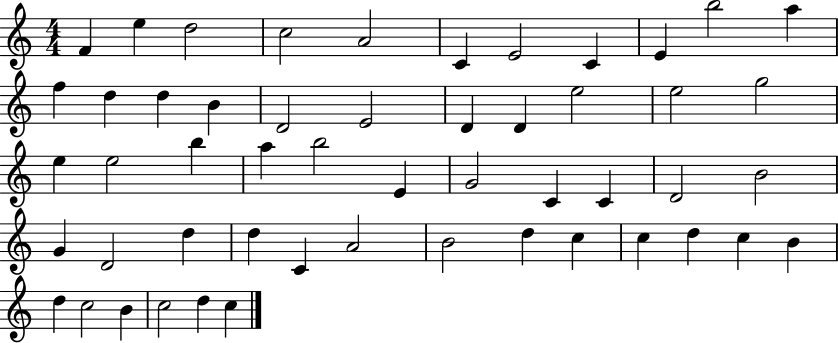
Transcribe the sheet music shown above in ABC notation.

X:1
T:
M:4/4
L:1/8
K:C
F2 e2 d4 | c4 A4 | C2 E4 C2 | E2 b4 a2 |
f2 d2 d2 B2 | D4 E4 | D2 D2 e4 | e4 g4 |
e2 e4 b2 | a2 b4 E2 | G4 C2 C2 | D4 B4 |
G2 D4 d2 | d2 C2 A4 | B4 d2 c2 | c2 d2 c2 B2 |
d2 c4 B2 | c4 d2 c2 |]